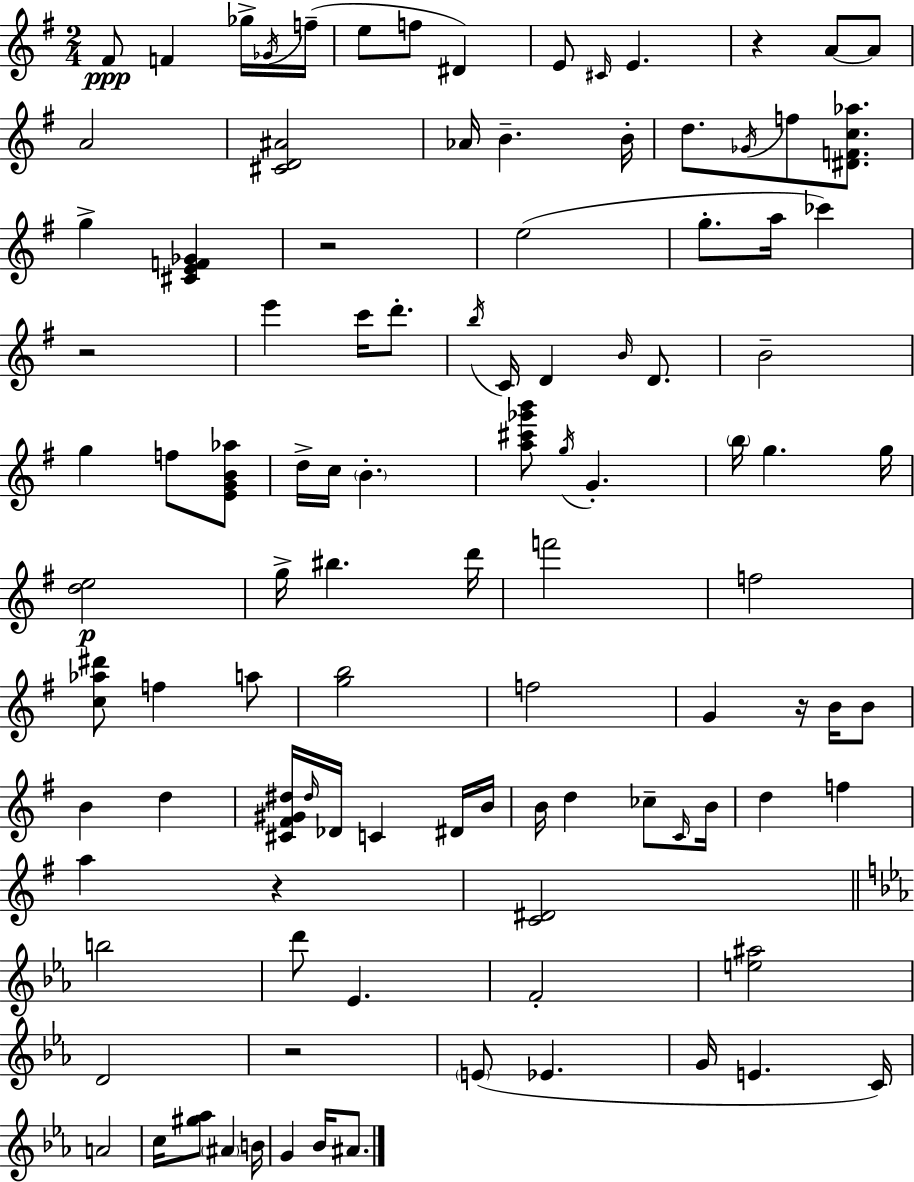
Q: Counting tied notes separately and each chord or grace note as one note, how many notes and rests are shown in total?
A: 105